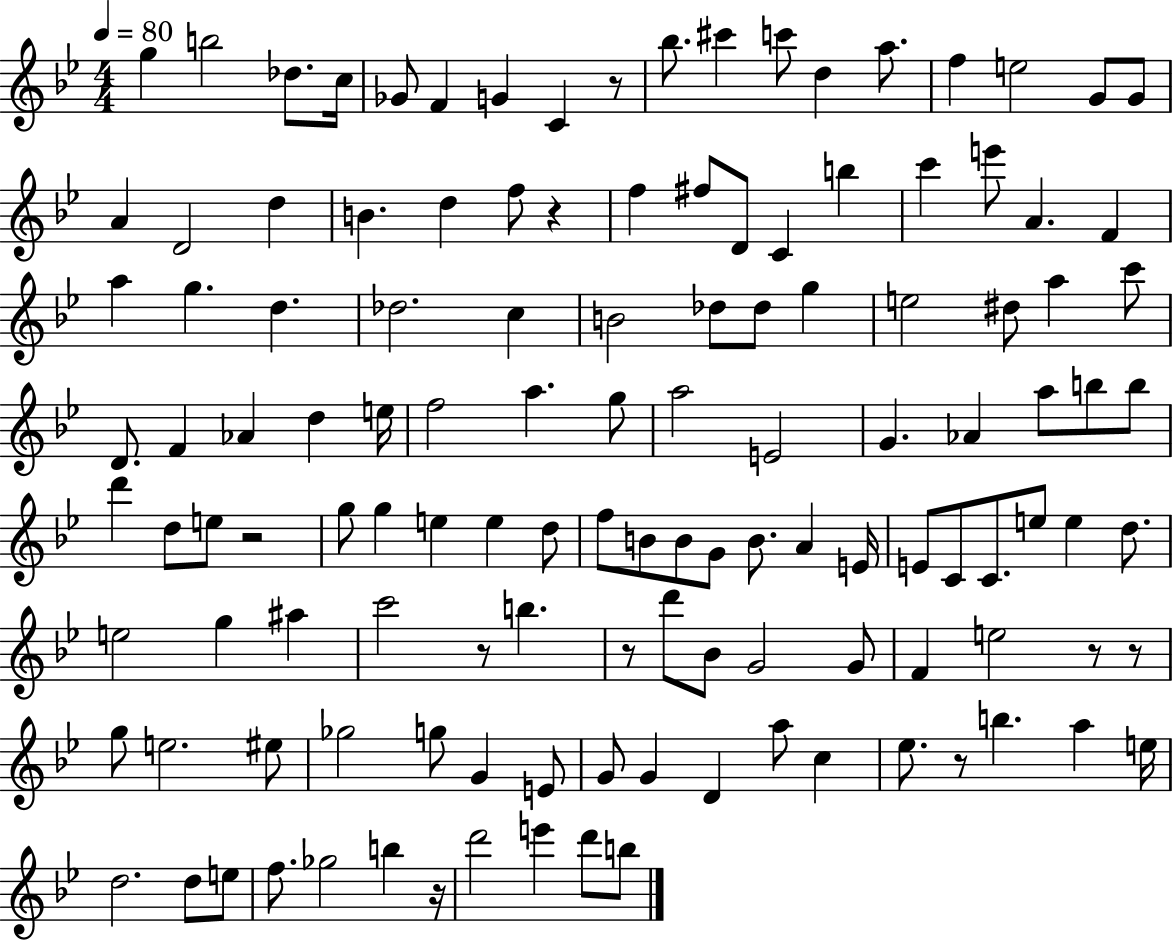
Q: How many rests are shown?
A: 9